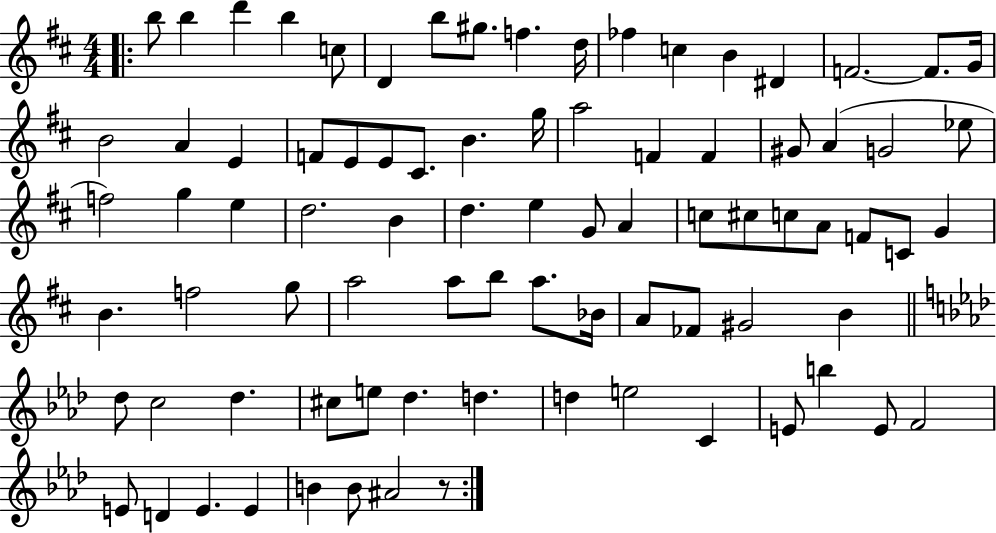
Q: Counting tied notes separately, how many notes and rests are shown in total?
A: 83